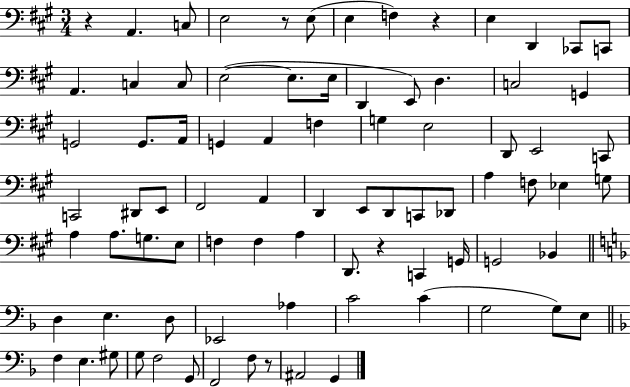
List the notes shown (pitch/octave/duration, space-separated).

R/q A2/q. C3/e E3/h R/e E3/e E3/q F3/q R/q E3/q D2/q Cb2/e C2/e A2/q. C3/q C3/e E3/h E3/e. E3/s D2/q E2/e D3/q. C3/h G2/q G2/h G2/e. A2/s G2/q A2/q F3/q G3/q E3/h D2/e E2/h C2/e C2/h D#2/e E2/e F#2/h A2/q D2/q E2/e D2/e C2/e Db2/e A3/q F3/e Eb3/q G3/e A3/q A3/e. G3/e. E3/e F3/q F3/q A3/q D2/e. R/q C2/q G2/s G2/h Bb2/q D3/q E3/q. D3/e Eb2/h Ab3/q C4/h C4/q G3/h G3/e E3/e F3/q E3/q. G#3/e G3/e F3/h G2/e F2/h F3/e R/e A#2/h G2/q